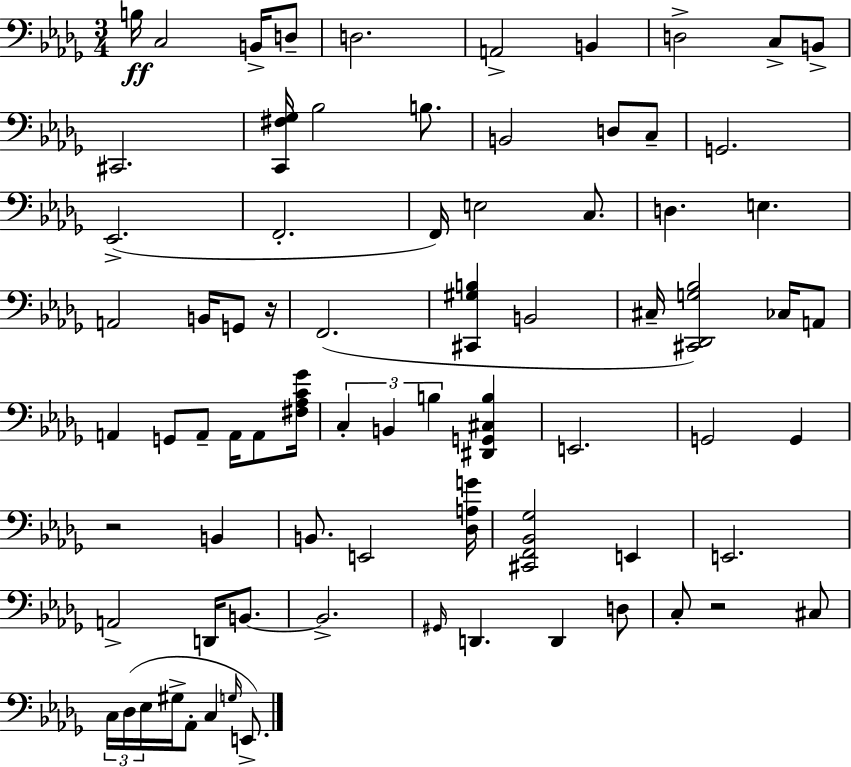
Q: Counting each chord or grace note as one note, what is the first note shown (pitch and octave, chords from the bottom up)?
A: B3